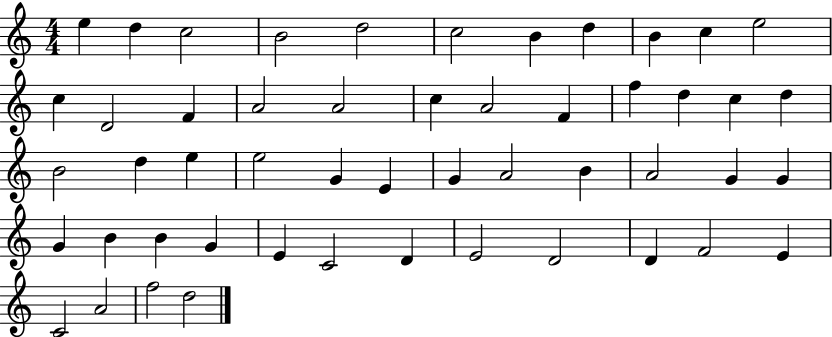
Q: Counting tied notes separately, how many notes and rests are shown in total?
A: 51